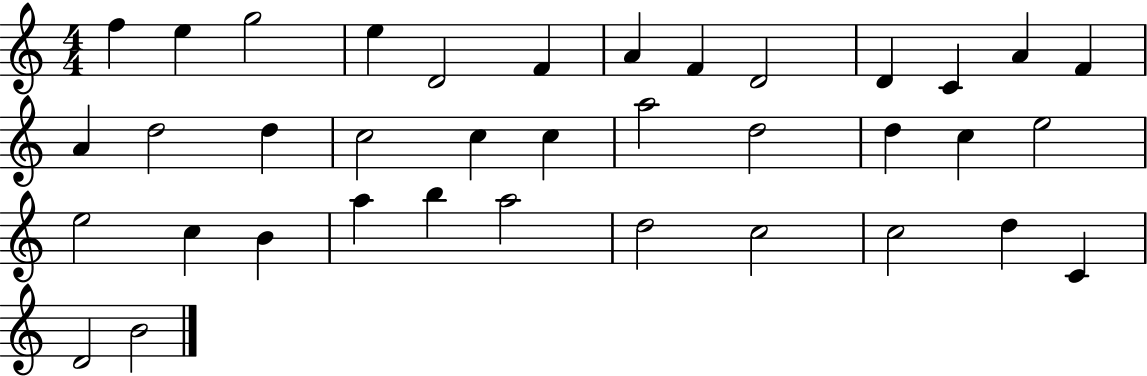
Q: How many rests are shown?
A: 0